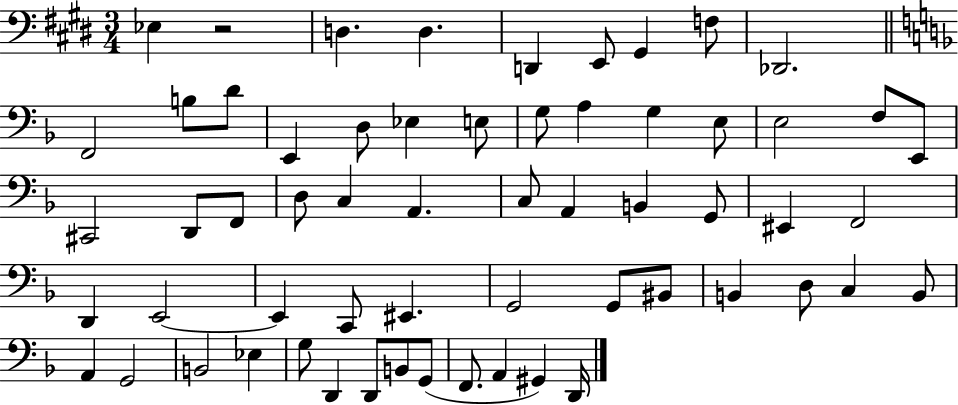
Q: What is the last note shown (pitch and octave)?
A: D2